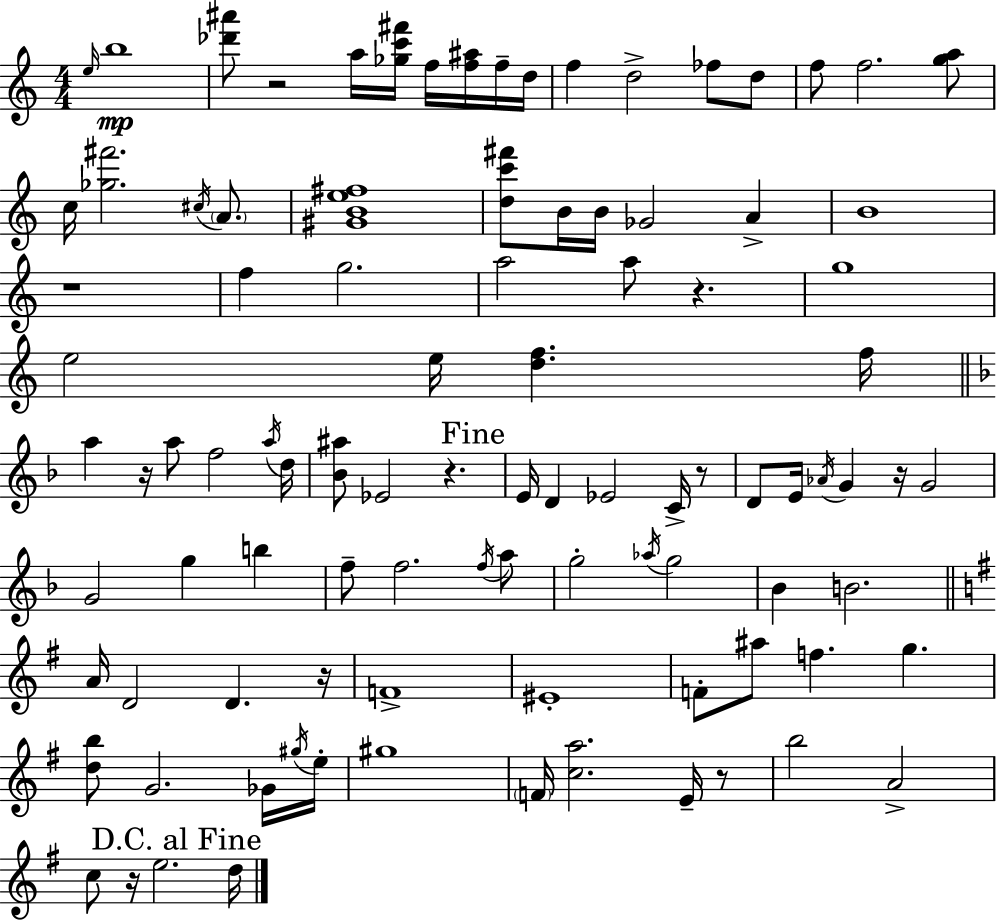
{E5/s} B5/w [Db6,A#6]/e R/h A5/s [Gb5,C6,F#6]/s F5/s [F5,A#5]/s F5/s D5/s F5/q D5/h Fb5/e D5/e F5/e F5/h. [G5,A5]/e C5/s [Gb5,F#6]/h. {C#5/s} A4/e. [G#4,B4,E5,F#5]/w [D5,C6,F#6]/e B4/s B4/s Gb4/h A4/q B4/w R/w F5/q G5/h. A5/h A5/e R/q. G5/w E5/h E5/s [D5,F5]/q. F5/s A5/q R/s A5/e F5/h {A5/s} D5/s [Bb4,A#5]/e Eb4/h R/q. E4/s D4/q Eb4/h C4/s R/e D4/e E4/s {Ab4/s} G4/q R/s G4/h G4/h G5/q B5/q F5/e F5/h. {F5/s} A5/e G5/h {Ab5/s} G5/h Bb4/q B4/h. A4/s D4/h D4/q. R/s F4/w E#4/w F4/e A#5/e F5/q. G5/q. [D5,B5]/e G4/h. Gb4/s {G#5/s} E5/s G#5/w F4/s [C5,A5]/h. E4/s R/e B5/h A4/h C5/e R/s E5/h. D5/s